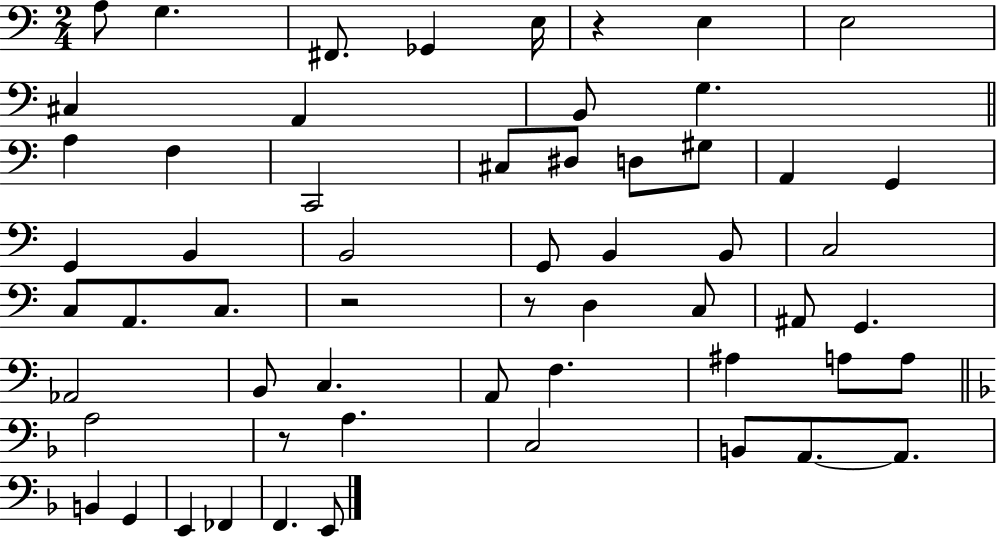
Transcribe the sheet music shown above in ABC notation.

X:1
T:
M:2/4
L:1/8
K:C clef=bass
A, G,3 | ^F,,3/2 _G,,2 E,/2 | z2 E,2 | E,4 |
^C,2 A,,2 | B,, G,3 ||
K:C clef=bass
A,2 F,2 | C,,4 | ^C, ^D, =D, ^G, | A,,2 G,,2 |
G,,2 B,,2 | B,,4 | G,, B,,2 B,, | C,4 |
C, A,,3/2 C,3/2 | z4 | z D,2 C, | ^A,, G,,3 |
_A,,4 | B,, C,3 | A,, F,3 | ^A,2 =A, =A, ||
K:Dm clef=bass
A,4 | z A,3 | C,4 | =B,, A,,3/2- A,,3/2 |
=B,,2 G,,2 | E,,2 _F,,2 | F,,3 E,, |]